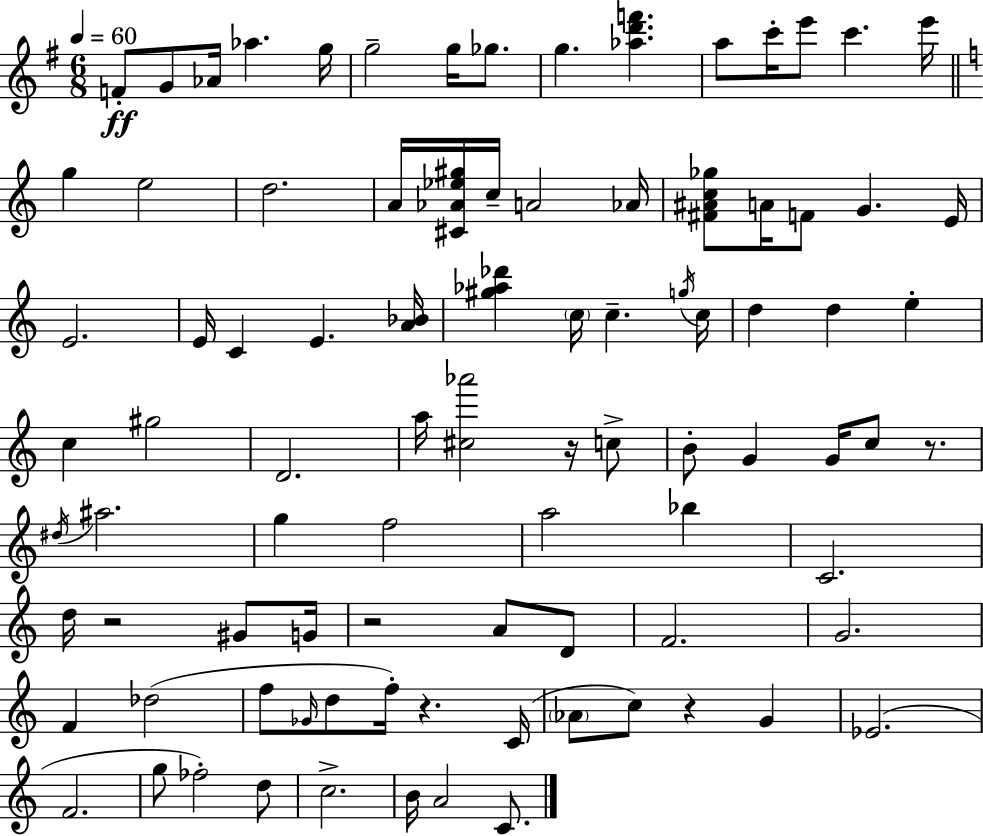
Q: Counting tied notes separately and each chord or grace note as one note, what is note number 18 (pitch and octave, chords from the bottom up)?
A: D5